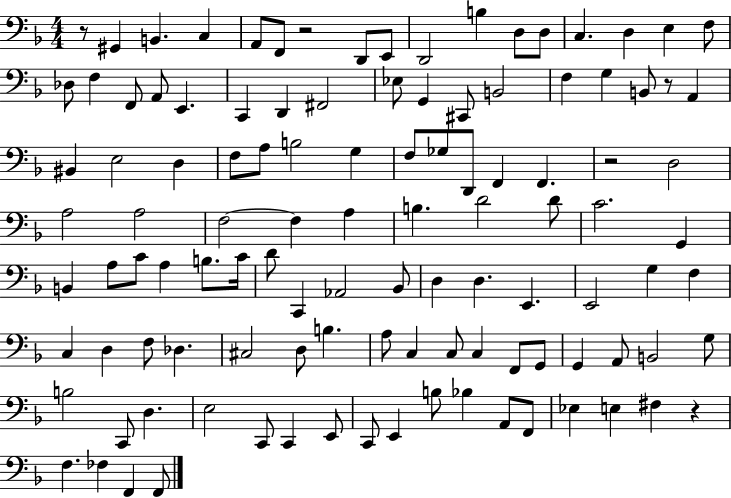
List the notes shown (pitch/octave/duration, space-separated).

R/e G#2/q B2/q. C3/q A2/e F2/e R/h D2/e E2/e D2/h B3/q D3/e D3/e C3/q. D3/q E3/q F3/e Db3/e F3/q F2/e A2/e E2/q. C2/q D2/q F#2/h Eb3/e G2/q C#2/e B2/h F3/q G3/q B2/e R/e A2/q B#2/q E3/h D3/q F3/e A3/e B3/h G3/q F3/e Gb3/e D2/e F2/q F2/q. R/h D3/h A3/h A3/h F3/h F3/q A3/q B3/q. D4/h D4/e C4/h. G2/q B2/q A3/e C4/e A3/q B3/e. C4/s D4/e C2/q Ab2/h Bb2/e D3/q D3/q. E2/q. E2/h G3/q F3/q C3/q D3/q F3/e Db3/q. C#3/h D3/e B3/q. A3/e C3/q C3/e C3/q F2/e G2/e G2/q A2/e B2/h G3/e B3/h C2/e D3/q. E3/h C2/e C2/q E2/e C2/e E2/q B3/e Bb3/q A2/e F2/e Eb3/q E3/q F#3/q R/q F3/q. Fb3/q F2/q F2/e